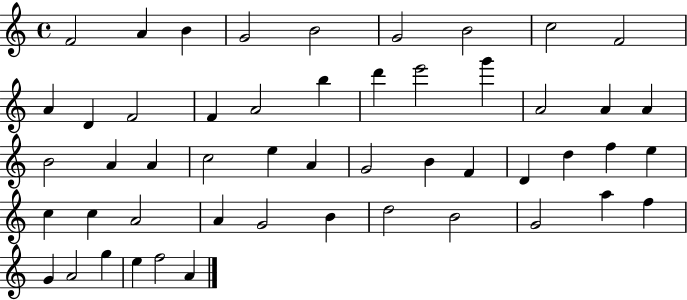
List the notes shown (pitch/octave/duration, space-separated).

F4/h A4/q B4/q G4/h B4/h G4/h B4/h C5/h F4/h A4/q D4/q F4/h F4/q A4/h B5/q D6/q E6/h G6/q A4/h A4/q A4/q B4/h A4/q A4/q C5/h E5/q A4/q G4/h B4/q F4/q D4/q D5/q F5/q E5/q C5/q C5/q A4/h A4/q G4/h B4/q D5/h B4/h G4/h A5/q F5/q G4/q A4/h G5/q E5/q F5/h A4/q